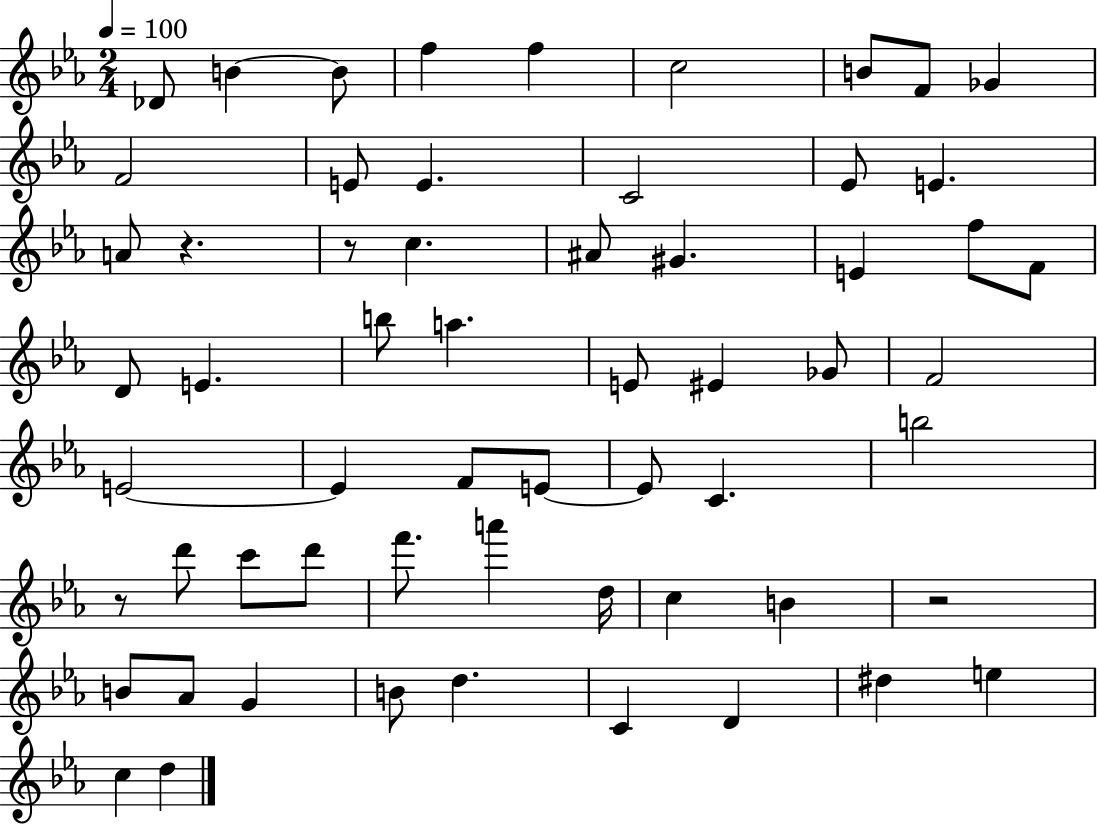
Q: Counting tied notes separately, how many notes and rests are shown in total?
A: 60